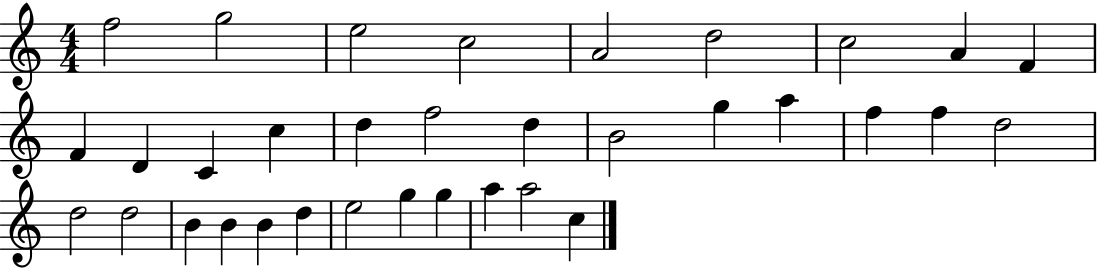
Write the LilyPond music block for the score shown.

{
  \clef treble
  \numericTimeSignature
  \time 4/4
  \key c \major
  f''2 g''2 | e''2 c''2 | a'2 d''2 | c''2 a'4 f'4 | \break f'4 d'4 c'4 c''4 | d''4 f''2 d''4 | b'2 g''4 a''4 | f''4 f''4 d''2 | \break d''2 d''2 | b'4 b'4 b'4 d''4 | e''2 g''4 g''4 | a''4 a''2 c''4 | \break \bar "|."
}